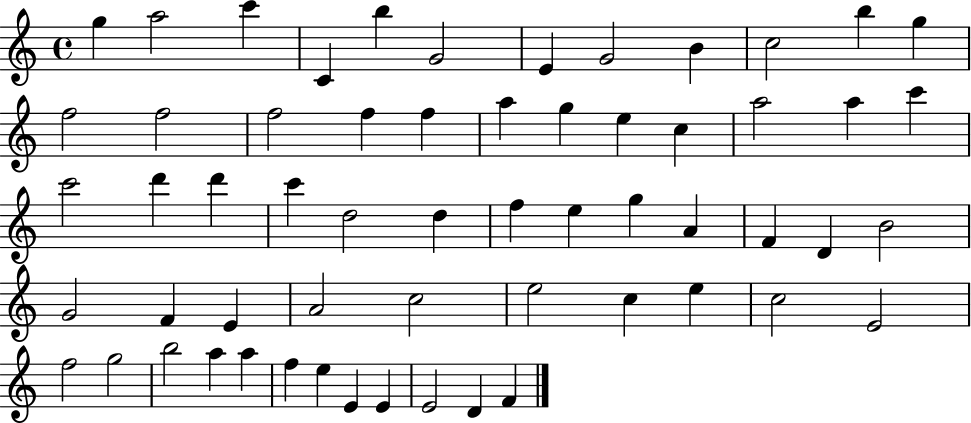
{
  \clef treble
  \time 4/4
  \defaultTimeSignature
  \key c \major
  g''4 a''2 c'''4 | c'4 b''4 g'2 | e'4 g'2 b'4 | c''2 b''4 g''4 | \break f''2 f''2 | f''2 f''4 f''4 | a''4 g''4 e''4 c''4 | a''2 a''4 c'''4 | \break c'''2 d'''4 d'''4 | c'''4 d''2 d''4 | f''4 e''4 g''4 a'4 | f'4 d'4 b'2 | \break g'2 f'4 e'4 | a'2 c''2 | e''2 c''4 e''4 | c''2 e'2 | \break f''2 g''2 | b''2 a''4 a''4 | f''4 e''4 e'4 e'4 | e'2 d'4 f'4 | \break \bar "|."
}